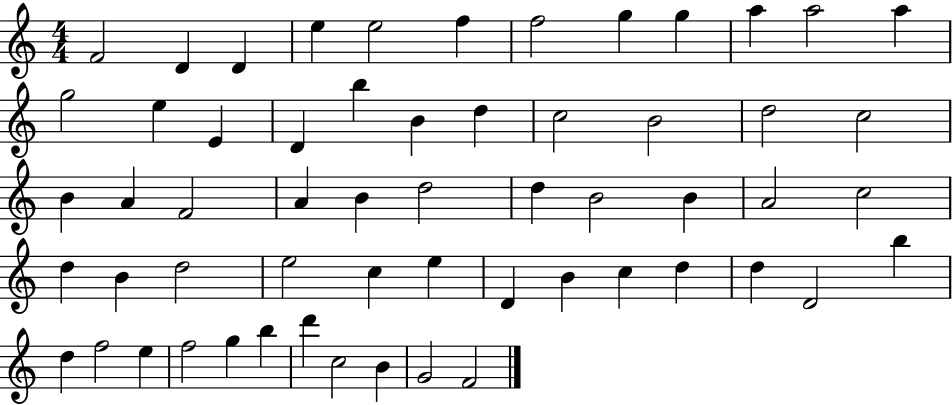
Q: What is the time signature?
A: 4/4